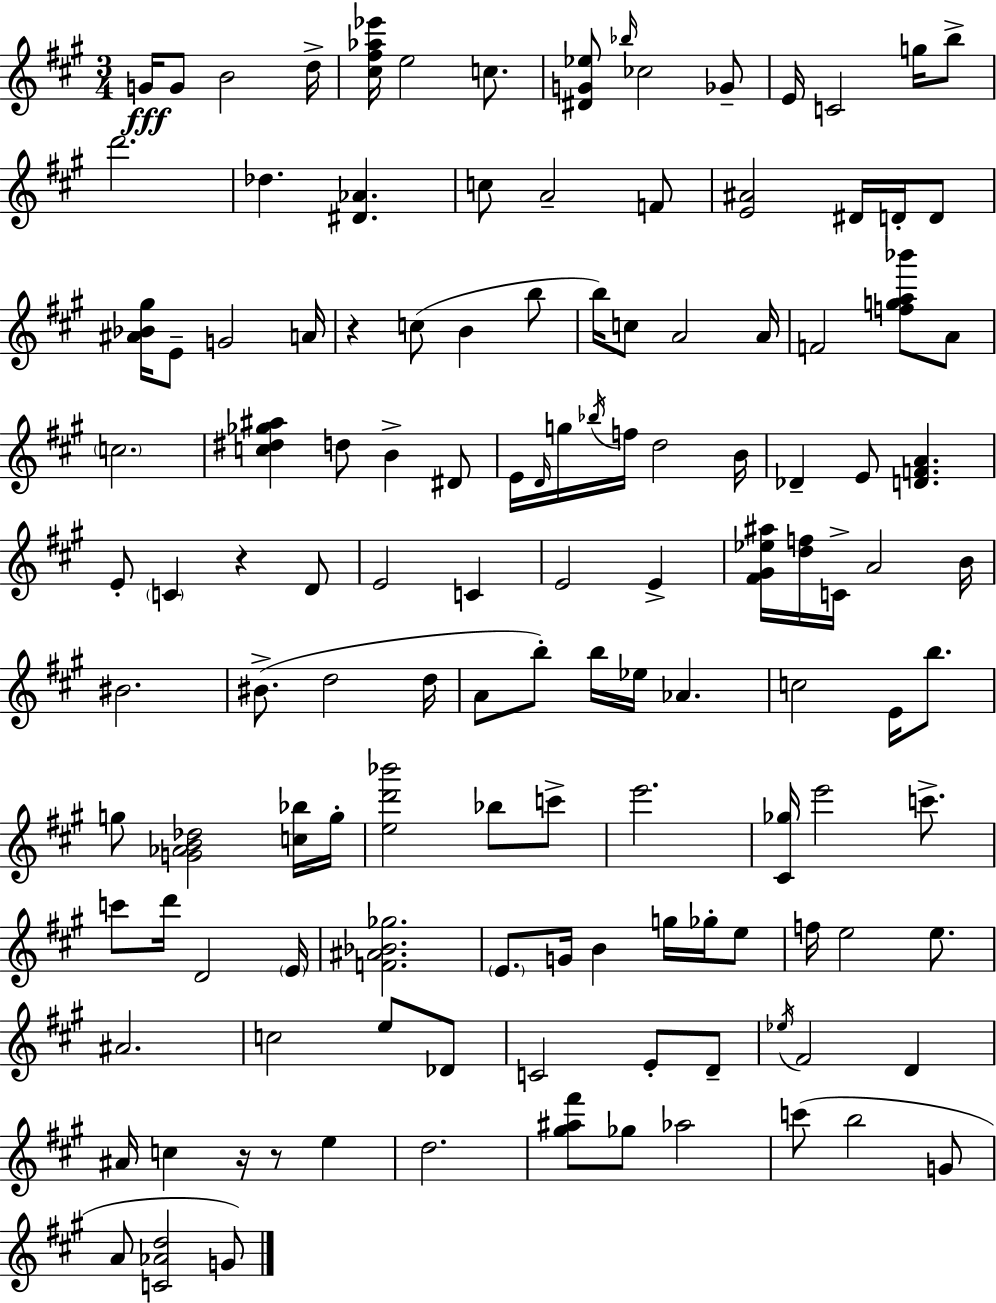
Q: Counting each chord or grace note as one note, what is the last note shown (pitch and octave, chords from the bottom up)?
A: G4